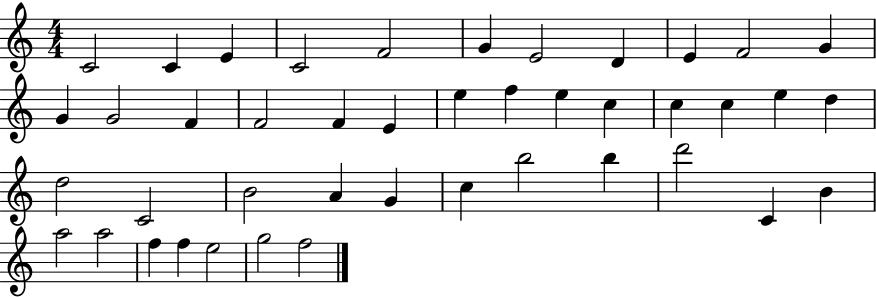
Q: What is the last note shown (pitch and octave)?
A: F5